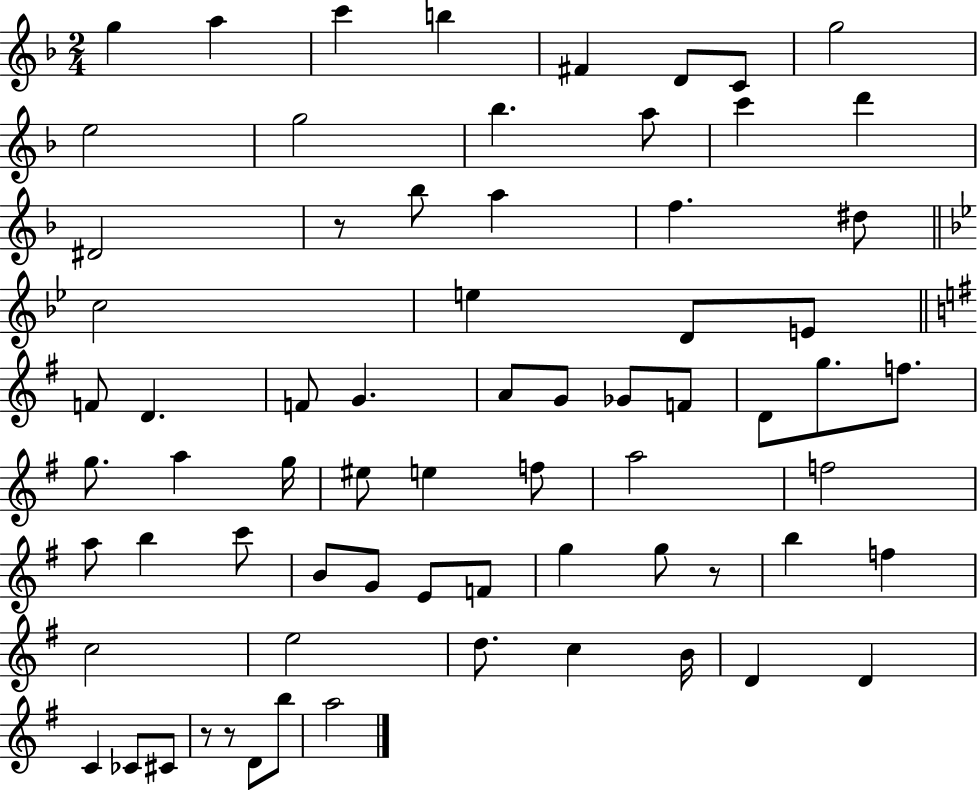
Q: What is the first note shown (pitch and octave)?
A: G5